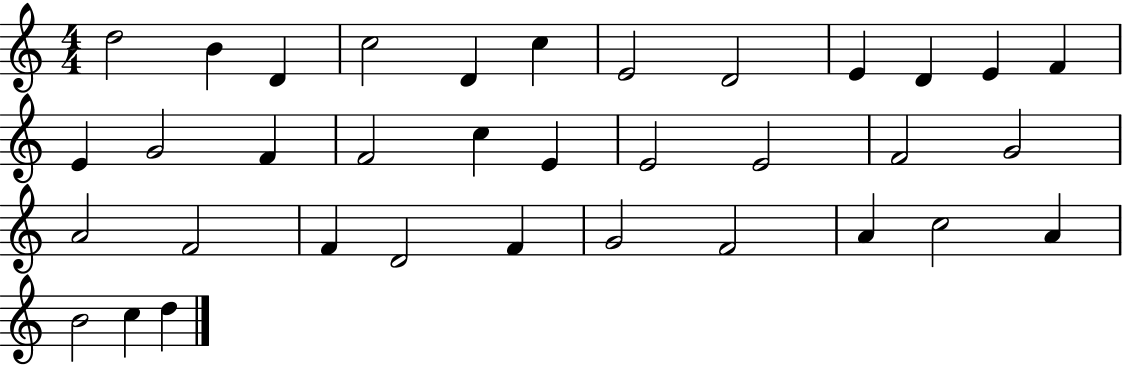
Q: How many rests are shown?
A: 0